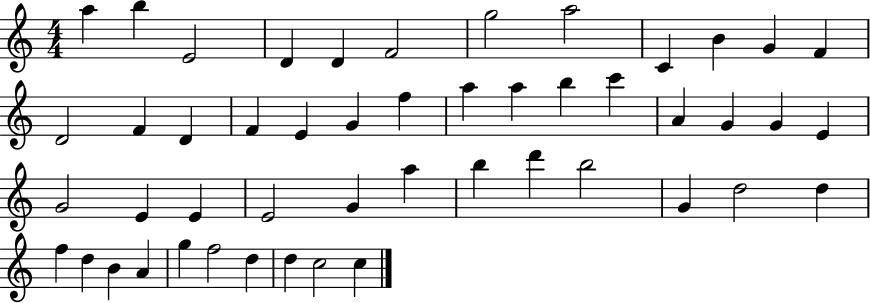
{
  \clef treble
  \numericTimeSignature
  \time 4/4
  \key c \major
  a''4 b''4 e'2 | d'4 d'4 f'2 | g''2 a''2 | c'4 b'4 g'4 f'4 | \break d'2 f'4 d'4 | f'4 e'4 g'4 f''4 | a''4 a''4 b''4 c'''4 | a'4 g'4 g'4 e'4 | \break g'2 e'4 e'4 | e'2 g'4 a''4 | b''4 d'''4 b''2 | g'4 d''2 d''4 | \break f''4 d''4 b'4 a'4 | g''4 f''2 d''4 | d''4 c''2 c''4 | \bar "|."
}